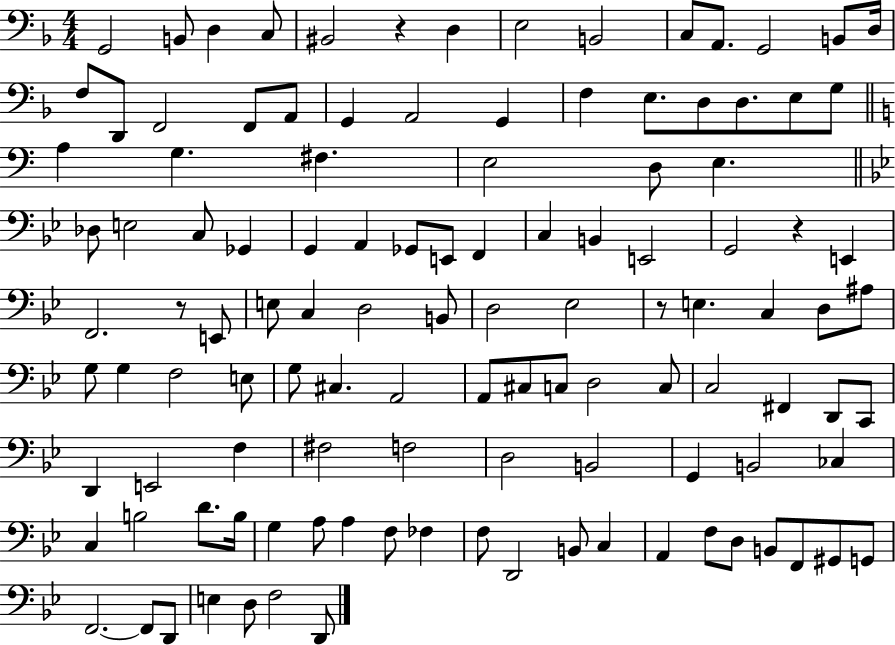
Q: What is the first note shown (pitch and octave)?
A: G2